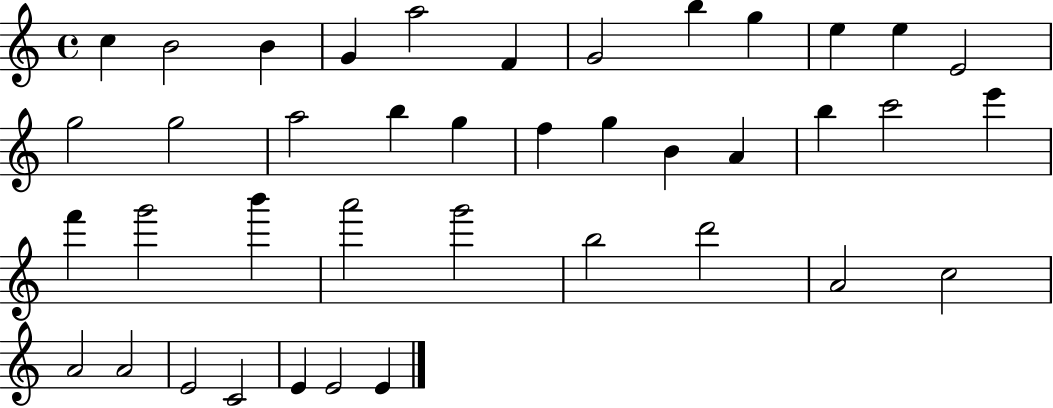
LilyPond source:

{
  \clef treble
  \time 4/4
  \defaultTimeSignature
  \key c \major
  c''4 b'2 b'4 | g'4 a''2 f'4 | g'2 b''4 g''4 | e''4 e''4 e'2 | \break g''2 g''2 | a''2 b''4 g''4 | f''4 g''4 b'4 a'4 | b''4 c'''2 e'''4 | \break f'''4 g'''2 b'''4 | a'''2 g'''2 | b''2 d'''2 | a'2 c''2 | \break a'2 a'2 | e'2 c'2 | e'4 e'2 e'4 | \bar "|."
}